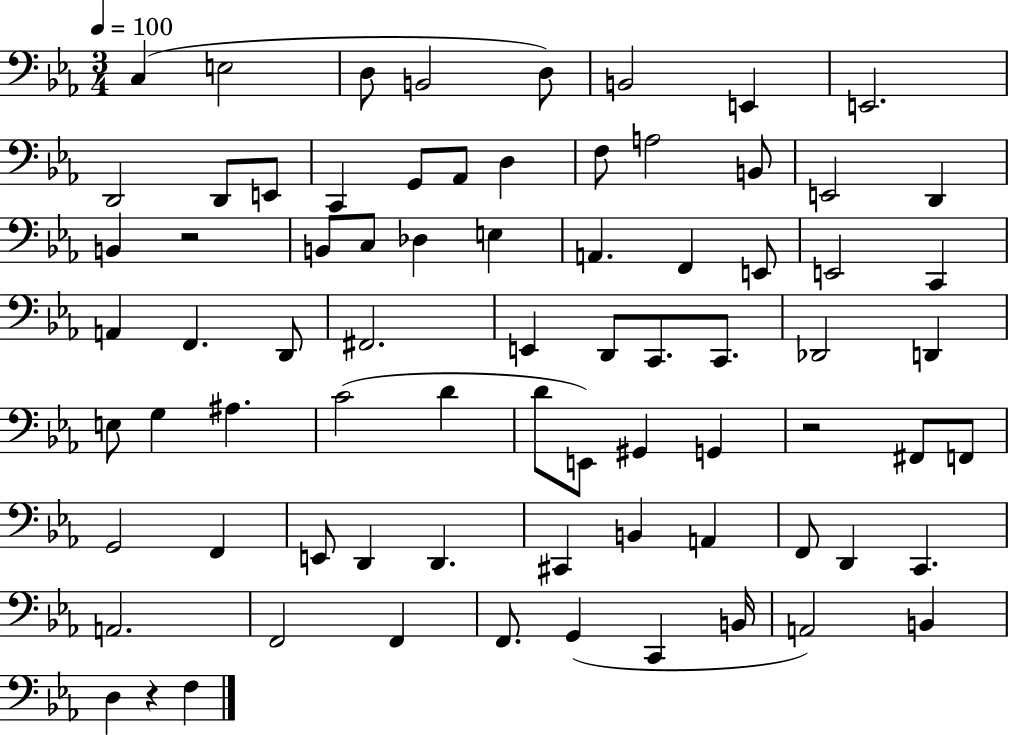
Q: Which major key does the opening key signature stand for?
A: Eb major